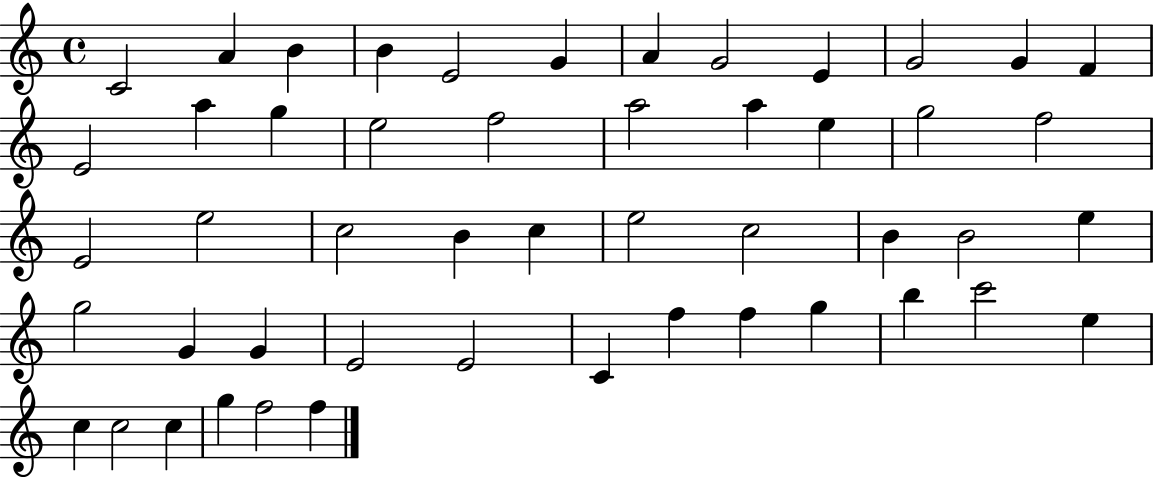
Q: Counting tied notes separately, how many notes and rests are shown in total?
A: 50